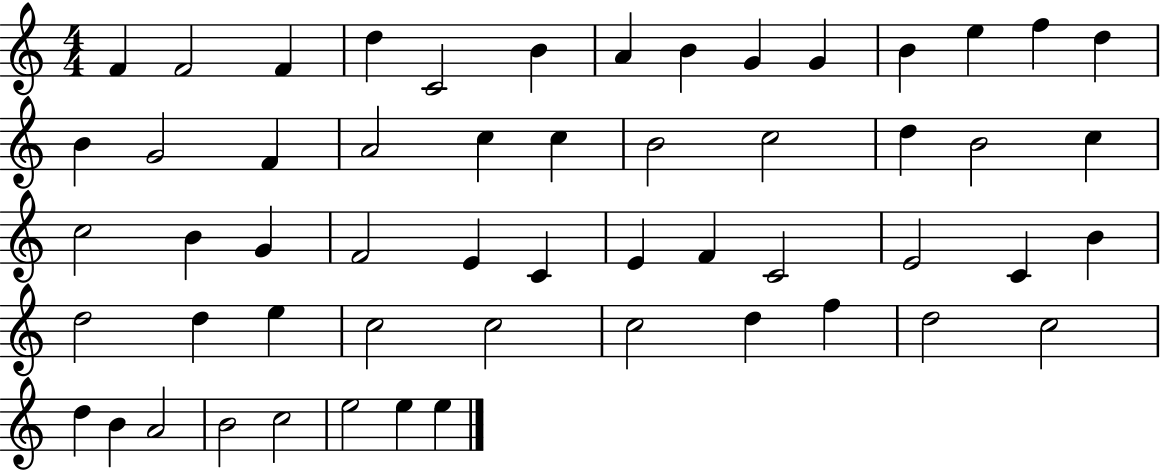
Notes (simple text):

F4/q F4/h F4/q D5/q C4/h B4/q A4/q B4/q G4/q G4/q B4/q E5/q F5/q D5/q B4/q G4/h F4/q A4/h C5/q C5/q B4/h C5/h D5/q B4/h C5/q C5/h B4/q G4/q F4/h E4/q C4/q E4/q F4/q C4/h E4/h C4/q B4/q D5/h D5/q E5/q C5/h C5/h C5/h D5/q F5/q D5/h C5/h D5/q B4/q A4/h B4/h C5/h E5/h E5/q E5/q